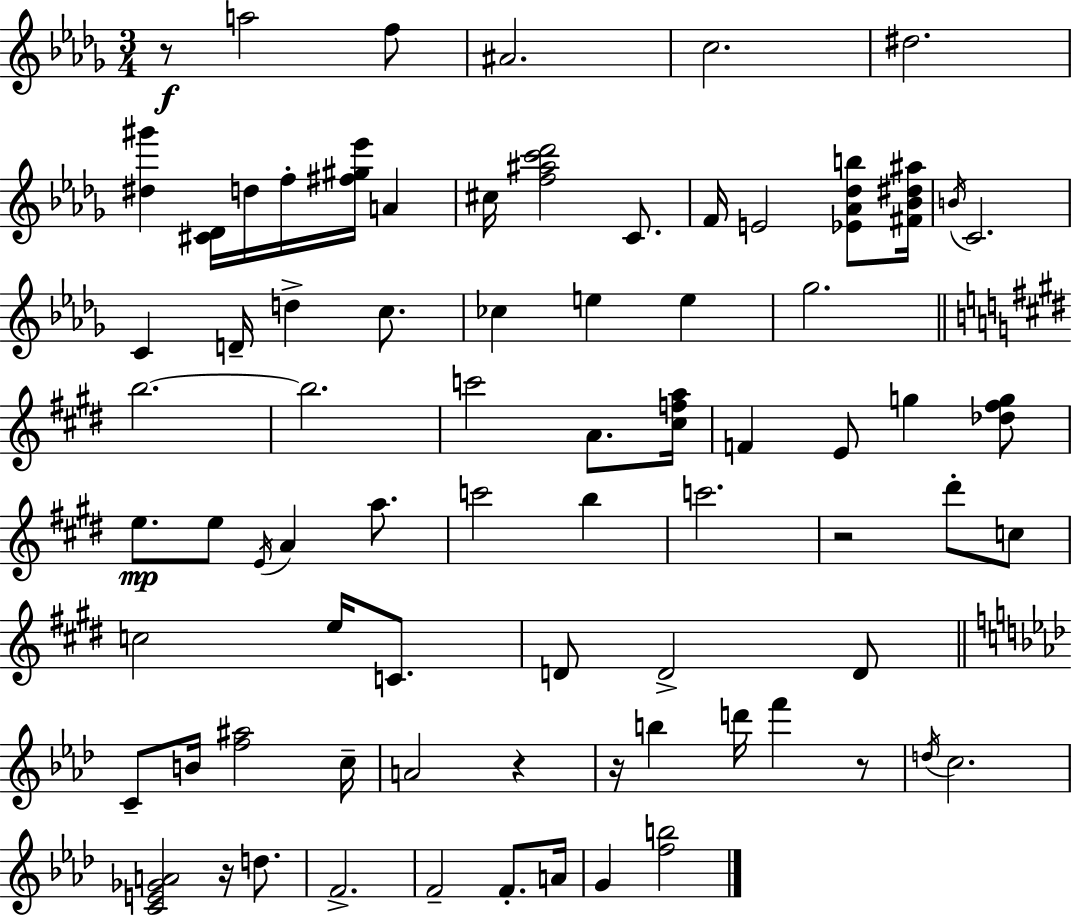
{
  \clef treble
  \numericTimeSignature
  \time 3/4
  \key bes \minor
  r8\f a''2 f''8 | ais'2. | c''2. | dis''2. | \break <dis'' gis'''>4 <cis' des'>16 d''16 f''16-. <fis'' gis'' ees'''>16 a'4 | cis''16 <f'' ais'' c''' des'''>2 c'8. | f'16 e'2 <ees' aes' des'' b''>8 <fis' bes' dis'' ais''>16 | \acciaccatura { b'16 } c'2. | \break c'4 d'16-- d''4-> c''8. | ces''4 e''4 e''4 | ges''2. | \bar "||" \break \key e \major b''2.~ | b''2. | c'''2 a'8. <cis'' f'' a''>16 | f'4 e'8 g''4 <des'' fis'' g''>8 | \break e''8.\mp e''8 \acciaccatura { e'16 } a'4 a''8. | c'''2 b''4 | c'''2. | r2 dis'''8-. c''8 | \break c''2 e''16 c'8. | d'8 d'2-> d'8 | \bar "||" \break \key aes \major c'8-- b'16 <f'' ais''>2 c''16-- | a'2 r4 | r16 b''4 d'''16 f'''4 r8 | \acciaccatura { d''16 } c''2. | \break <c' e' ges' a'>2 r16 d''8. | f'2.-> | f'2-- f'8.-. a'16 | g'4 <f'' b''>2 | \break \bar "|."
}